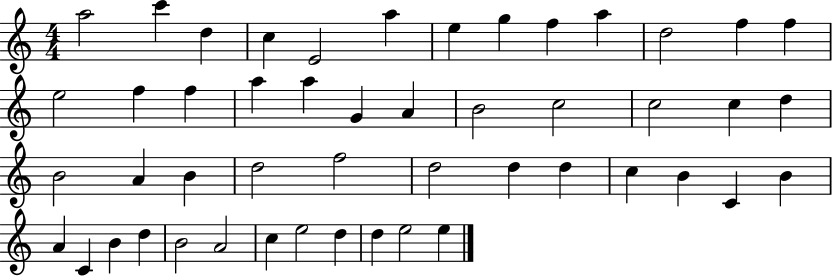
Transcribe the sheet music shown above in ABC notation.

X:1
T:
M:4/4
L:1/8
K:C
a4 c'2 d2 | c2 E4 a2 | e2 g2 f2 a2 | d4 f2 f2 |
e4 f2 f2 | a2 a2 G2 A2 | B4 c4 | c4 c2 d2 |
B4 A2 B2 | d4 f4 | d4 d2 d2 | c2 B2 C2 B2 |
A2 C2 B2 d2 | B4 A4 | c2 e4 d2 | d2 e4 e2 |]